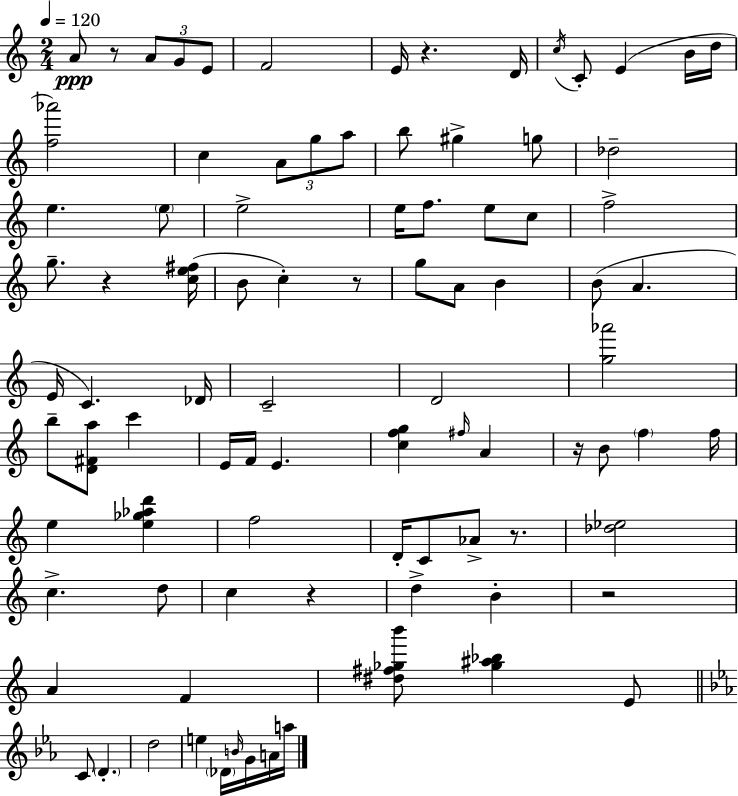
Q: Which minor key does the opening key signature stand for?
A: A minor